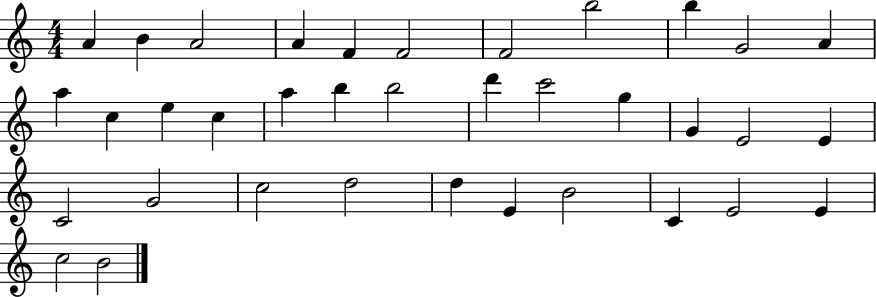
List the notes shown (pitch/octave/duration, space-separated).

A4/q B4/q A4/h A4/q F4/q F4/h F4/h B5/h B5/q G4/h A4/q A5/q C5/q E5/q C5/q A5/q B5/q B5/h D6/q C6/h G5/q G4/q E4/h E4/q C4/h G4/h C5/h D5/h D5/q E4/q B4/h C4/q E4/h E4/q C5/h B4/h